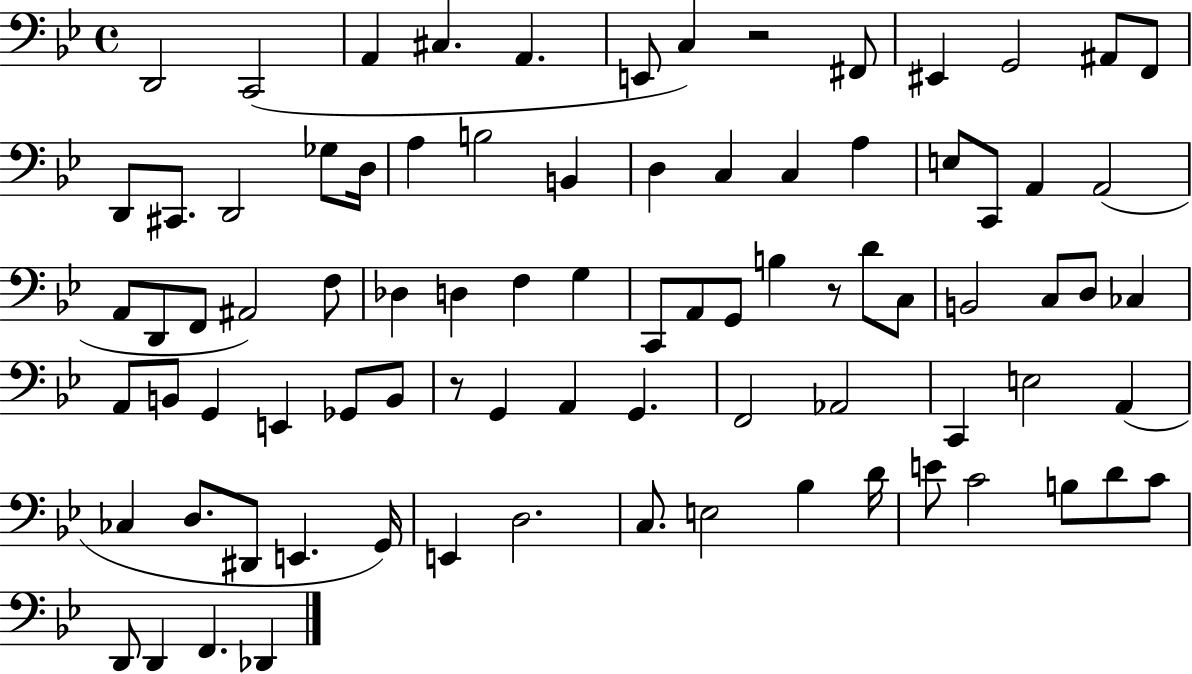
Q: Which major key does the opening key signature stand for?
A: Bb major